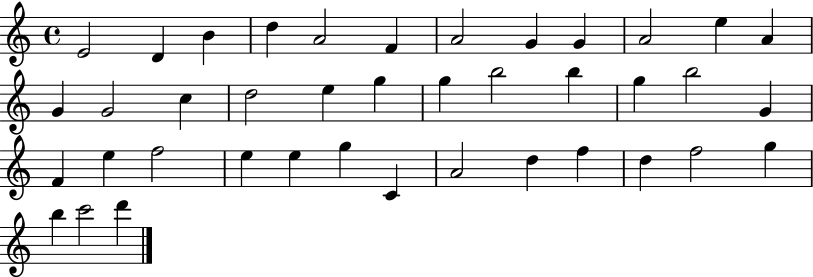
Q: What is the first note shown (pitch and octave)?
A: E4